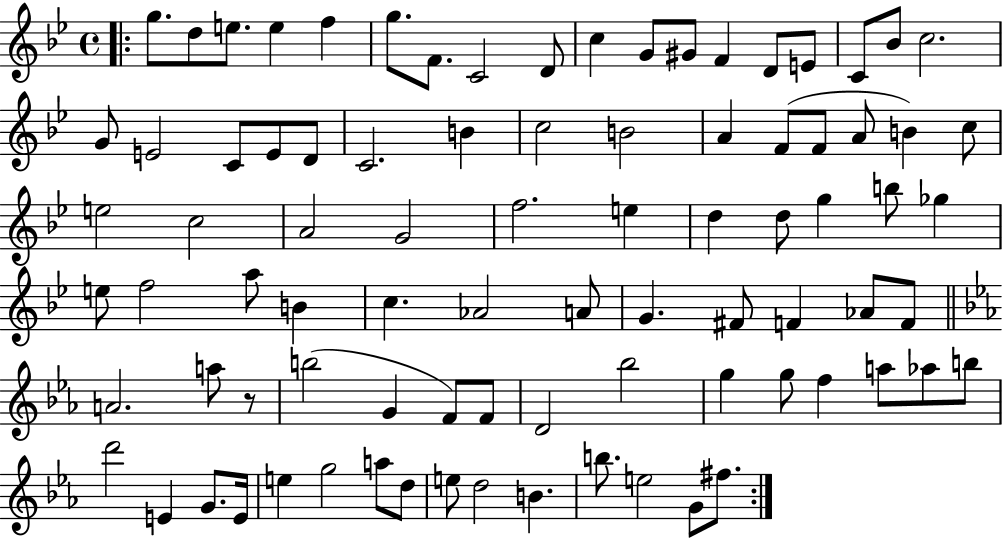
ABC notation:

X:1
T:
M:C
L:1/8
K:Bb
|: g3/2 d =e3/2 =e2 f2 | g3/2 F3/2 C4 D | c2 G ^G F2 D =E | C B c6 |
G =E4 C =E D | C6 =B2 | c4 =B4 | A2 (F F A =B2) c |
=e4 c4 | A4 G4 | f6 =e2 | d2 d g2 =b _g2 |
=e f4 a =B2 | c3 _A4 =A | G3 ^F =F2 _A =F ||
K:Eb
=A6 =a z | (=b4 G2 F) F | D4 b4 | g2 g f2 =a _a =b |
d'4 =E2 G3/2 =E/2 | =e2 g4 =a d | =e d4 =B3 | =b3/2 =e4 G ^f3/2 :|